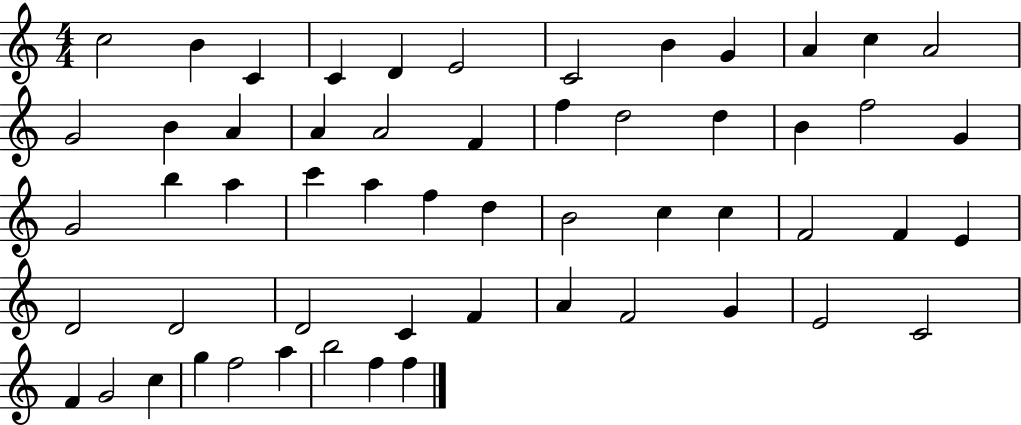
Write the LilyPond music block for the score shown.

{
  \clef treble
  \numericTimeSignature
  \time 4/4
  \key c \major
  c''2 b'4 c'4 | c'4 d'4 e'2 | c'2 b'4 g'4 | a'4 c''4 a'2 | \break g'2 b'4 a'4 | a'4 a'2 f'4 | f''4 d''2 d''4 | b'4 f''2 g'4 | \break g'2 b''4 a''4 | c'''4 a''4 f''4 d''4 | b'2 c''4 c''4 | f'2 f'4 e'4 | \break d'2 d'2 | d'2 c'4 f'4 | a'4 f'2 g'4 | e'2 c'2 | \break f'4 g'2 c''4 | g''4 f''2 a''4 | b''2 f''4 f''4 | \bar "|."
}